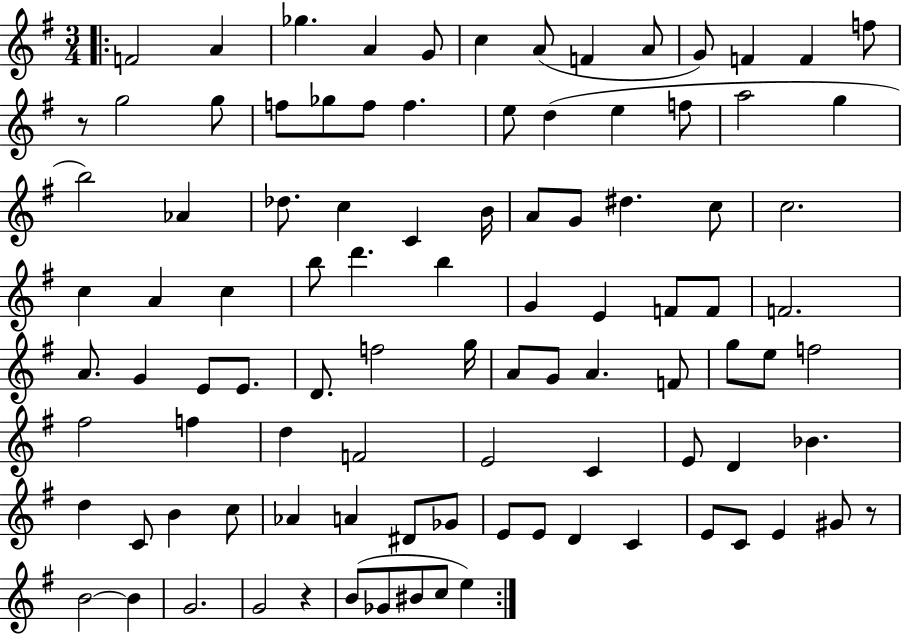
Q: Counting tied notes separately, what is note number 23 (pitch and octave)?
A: F5